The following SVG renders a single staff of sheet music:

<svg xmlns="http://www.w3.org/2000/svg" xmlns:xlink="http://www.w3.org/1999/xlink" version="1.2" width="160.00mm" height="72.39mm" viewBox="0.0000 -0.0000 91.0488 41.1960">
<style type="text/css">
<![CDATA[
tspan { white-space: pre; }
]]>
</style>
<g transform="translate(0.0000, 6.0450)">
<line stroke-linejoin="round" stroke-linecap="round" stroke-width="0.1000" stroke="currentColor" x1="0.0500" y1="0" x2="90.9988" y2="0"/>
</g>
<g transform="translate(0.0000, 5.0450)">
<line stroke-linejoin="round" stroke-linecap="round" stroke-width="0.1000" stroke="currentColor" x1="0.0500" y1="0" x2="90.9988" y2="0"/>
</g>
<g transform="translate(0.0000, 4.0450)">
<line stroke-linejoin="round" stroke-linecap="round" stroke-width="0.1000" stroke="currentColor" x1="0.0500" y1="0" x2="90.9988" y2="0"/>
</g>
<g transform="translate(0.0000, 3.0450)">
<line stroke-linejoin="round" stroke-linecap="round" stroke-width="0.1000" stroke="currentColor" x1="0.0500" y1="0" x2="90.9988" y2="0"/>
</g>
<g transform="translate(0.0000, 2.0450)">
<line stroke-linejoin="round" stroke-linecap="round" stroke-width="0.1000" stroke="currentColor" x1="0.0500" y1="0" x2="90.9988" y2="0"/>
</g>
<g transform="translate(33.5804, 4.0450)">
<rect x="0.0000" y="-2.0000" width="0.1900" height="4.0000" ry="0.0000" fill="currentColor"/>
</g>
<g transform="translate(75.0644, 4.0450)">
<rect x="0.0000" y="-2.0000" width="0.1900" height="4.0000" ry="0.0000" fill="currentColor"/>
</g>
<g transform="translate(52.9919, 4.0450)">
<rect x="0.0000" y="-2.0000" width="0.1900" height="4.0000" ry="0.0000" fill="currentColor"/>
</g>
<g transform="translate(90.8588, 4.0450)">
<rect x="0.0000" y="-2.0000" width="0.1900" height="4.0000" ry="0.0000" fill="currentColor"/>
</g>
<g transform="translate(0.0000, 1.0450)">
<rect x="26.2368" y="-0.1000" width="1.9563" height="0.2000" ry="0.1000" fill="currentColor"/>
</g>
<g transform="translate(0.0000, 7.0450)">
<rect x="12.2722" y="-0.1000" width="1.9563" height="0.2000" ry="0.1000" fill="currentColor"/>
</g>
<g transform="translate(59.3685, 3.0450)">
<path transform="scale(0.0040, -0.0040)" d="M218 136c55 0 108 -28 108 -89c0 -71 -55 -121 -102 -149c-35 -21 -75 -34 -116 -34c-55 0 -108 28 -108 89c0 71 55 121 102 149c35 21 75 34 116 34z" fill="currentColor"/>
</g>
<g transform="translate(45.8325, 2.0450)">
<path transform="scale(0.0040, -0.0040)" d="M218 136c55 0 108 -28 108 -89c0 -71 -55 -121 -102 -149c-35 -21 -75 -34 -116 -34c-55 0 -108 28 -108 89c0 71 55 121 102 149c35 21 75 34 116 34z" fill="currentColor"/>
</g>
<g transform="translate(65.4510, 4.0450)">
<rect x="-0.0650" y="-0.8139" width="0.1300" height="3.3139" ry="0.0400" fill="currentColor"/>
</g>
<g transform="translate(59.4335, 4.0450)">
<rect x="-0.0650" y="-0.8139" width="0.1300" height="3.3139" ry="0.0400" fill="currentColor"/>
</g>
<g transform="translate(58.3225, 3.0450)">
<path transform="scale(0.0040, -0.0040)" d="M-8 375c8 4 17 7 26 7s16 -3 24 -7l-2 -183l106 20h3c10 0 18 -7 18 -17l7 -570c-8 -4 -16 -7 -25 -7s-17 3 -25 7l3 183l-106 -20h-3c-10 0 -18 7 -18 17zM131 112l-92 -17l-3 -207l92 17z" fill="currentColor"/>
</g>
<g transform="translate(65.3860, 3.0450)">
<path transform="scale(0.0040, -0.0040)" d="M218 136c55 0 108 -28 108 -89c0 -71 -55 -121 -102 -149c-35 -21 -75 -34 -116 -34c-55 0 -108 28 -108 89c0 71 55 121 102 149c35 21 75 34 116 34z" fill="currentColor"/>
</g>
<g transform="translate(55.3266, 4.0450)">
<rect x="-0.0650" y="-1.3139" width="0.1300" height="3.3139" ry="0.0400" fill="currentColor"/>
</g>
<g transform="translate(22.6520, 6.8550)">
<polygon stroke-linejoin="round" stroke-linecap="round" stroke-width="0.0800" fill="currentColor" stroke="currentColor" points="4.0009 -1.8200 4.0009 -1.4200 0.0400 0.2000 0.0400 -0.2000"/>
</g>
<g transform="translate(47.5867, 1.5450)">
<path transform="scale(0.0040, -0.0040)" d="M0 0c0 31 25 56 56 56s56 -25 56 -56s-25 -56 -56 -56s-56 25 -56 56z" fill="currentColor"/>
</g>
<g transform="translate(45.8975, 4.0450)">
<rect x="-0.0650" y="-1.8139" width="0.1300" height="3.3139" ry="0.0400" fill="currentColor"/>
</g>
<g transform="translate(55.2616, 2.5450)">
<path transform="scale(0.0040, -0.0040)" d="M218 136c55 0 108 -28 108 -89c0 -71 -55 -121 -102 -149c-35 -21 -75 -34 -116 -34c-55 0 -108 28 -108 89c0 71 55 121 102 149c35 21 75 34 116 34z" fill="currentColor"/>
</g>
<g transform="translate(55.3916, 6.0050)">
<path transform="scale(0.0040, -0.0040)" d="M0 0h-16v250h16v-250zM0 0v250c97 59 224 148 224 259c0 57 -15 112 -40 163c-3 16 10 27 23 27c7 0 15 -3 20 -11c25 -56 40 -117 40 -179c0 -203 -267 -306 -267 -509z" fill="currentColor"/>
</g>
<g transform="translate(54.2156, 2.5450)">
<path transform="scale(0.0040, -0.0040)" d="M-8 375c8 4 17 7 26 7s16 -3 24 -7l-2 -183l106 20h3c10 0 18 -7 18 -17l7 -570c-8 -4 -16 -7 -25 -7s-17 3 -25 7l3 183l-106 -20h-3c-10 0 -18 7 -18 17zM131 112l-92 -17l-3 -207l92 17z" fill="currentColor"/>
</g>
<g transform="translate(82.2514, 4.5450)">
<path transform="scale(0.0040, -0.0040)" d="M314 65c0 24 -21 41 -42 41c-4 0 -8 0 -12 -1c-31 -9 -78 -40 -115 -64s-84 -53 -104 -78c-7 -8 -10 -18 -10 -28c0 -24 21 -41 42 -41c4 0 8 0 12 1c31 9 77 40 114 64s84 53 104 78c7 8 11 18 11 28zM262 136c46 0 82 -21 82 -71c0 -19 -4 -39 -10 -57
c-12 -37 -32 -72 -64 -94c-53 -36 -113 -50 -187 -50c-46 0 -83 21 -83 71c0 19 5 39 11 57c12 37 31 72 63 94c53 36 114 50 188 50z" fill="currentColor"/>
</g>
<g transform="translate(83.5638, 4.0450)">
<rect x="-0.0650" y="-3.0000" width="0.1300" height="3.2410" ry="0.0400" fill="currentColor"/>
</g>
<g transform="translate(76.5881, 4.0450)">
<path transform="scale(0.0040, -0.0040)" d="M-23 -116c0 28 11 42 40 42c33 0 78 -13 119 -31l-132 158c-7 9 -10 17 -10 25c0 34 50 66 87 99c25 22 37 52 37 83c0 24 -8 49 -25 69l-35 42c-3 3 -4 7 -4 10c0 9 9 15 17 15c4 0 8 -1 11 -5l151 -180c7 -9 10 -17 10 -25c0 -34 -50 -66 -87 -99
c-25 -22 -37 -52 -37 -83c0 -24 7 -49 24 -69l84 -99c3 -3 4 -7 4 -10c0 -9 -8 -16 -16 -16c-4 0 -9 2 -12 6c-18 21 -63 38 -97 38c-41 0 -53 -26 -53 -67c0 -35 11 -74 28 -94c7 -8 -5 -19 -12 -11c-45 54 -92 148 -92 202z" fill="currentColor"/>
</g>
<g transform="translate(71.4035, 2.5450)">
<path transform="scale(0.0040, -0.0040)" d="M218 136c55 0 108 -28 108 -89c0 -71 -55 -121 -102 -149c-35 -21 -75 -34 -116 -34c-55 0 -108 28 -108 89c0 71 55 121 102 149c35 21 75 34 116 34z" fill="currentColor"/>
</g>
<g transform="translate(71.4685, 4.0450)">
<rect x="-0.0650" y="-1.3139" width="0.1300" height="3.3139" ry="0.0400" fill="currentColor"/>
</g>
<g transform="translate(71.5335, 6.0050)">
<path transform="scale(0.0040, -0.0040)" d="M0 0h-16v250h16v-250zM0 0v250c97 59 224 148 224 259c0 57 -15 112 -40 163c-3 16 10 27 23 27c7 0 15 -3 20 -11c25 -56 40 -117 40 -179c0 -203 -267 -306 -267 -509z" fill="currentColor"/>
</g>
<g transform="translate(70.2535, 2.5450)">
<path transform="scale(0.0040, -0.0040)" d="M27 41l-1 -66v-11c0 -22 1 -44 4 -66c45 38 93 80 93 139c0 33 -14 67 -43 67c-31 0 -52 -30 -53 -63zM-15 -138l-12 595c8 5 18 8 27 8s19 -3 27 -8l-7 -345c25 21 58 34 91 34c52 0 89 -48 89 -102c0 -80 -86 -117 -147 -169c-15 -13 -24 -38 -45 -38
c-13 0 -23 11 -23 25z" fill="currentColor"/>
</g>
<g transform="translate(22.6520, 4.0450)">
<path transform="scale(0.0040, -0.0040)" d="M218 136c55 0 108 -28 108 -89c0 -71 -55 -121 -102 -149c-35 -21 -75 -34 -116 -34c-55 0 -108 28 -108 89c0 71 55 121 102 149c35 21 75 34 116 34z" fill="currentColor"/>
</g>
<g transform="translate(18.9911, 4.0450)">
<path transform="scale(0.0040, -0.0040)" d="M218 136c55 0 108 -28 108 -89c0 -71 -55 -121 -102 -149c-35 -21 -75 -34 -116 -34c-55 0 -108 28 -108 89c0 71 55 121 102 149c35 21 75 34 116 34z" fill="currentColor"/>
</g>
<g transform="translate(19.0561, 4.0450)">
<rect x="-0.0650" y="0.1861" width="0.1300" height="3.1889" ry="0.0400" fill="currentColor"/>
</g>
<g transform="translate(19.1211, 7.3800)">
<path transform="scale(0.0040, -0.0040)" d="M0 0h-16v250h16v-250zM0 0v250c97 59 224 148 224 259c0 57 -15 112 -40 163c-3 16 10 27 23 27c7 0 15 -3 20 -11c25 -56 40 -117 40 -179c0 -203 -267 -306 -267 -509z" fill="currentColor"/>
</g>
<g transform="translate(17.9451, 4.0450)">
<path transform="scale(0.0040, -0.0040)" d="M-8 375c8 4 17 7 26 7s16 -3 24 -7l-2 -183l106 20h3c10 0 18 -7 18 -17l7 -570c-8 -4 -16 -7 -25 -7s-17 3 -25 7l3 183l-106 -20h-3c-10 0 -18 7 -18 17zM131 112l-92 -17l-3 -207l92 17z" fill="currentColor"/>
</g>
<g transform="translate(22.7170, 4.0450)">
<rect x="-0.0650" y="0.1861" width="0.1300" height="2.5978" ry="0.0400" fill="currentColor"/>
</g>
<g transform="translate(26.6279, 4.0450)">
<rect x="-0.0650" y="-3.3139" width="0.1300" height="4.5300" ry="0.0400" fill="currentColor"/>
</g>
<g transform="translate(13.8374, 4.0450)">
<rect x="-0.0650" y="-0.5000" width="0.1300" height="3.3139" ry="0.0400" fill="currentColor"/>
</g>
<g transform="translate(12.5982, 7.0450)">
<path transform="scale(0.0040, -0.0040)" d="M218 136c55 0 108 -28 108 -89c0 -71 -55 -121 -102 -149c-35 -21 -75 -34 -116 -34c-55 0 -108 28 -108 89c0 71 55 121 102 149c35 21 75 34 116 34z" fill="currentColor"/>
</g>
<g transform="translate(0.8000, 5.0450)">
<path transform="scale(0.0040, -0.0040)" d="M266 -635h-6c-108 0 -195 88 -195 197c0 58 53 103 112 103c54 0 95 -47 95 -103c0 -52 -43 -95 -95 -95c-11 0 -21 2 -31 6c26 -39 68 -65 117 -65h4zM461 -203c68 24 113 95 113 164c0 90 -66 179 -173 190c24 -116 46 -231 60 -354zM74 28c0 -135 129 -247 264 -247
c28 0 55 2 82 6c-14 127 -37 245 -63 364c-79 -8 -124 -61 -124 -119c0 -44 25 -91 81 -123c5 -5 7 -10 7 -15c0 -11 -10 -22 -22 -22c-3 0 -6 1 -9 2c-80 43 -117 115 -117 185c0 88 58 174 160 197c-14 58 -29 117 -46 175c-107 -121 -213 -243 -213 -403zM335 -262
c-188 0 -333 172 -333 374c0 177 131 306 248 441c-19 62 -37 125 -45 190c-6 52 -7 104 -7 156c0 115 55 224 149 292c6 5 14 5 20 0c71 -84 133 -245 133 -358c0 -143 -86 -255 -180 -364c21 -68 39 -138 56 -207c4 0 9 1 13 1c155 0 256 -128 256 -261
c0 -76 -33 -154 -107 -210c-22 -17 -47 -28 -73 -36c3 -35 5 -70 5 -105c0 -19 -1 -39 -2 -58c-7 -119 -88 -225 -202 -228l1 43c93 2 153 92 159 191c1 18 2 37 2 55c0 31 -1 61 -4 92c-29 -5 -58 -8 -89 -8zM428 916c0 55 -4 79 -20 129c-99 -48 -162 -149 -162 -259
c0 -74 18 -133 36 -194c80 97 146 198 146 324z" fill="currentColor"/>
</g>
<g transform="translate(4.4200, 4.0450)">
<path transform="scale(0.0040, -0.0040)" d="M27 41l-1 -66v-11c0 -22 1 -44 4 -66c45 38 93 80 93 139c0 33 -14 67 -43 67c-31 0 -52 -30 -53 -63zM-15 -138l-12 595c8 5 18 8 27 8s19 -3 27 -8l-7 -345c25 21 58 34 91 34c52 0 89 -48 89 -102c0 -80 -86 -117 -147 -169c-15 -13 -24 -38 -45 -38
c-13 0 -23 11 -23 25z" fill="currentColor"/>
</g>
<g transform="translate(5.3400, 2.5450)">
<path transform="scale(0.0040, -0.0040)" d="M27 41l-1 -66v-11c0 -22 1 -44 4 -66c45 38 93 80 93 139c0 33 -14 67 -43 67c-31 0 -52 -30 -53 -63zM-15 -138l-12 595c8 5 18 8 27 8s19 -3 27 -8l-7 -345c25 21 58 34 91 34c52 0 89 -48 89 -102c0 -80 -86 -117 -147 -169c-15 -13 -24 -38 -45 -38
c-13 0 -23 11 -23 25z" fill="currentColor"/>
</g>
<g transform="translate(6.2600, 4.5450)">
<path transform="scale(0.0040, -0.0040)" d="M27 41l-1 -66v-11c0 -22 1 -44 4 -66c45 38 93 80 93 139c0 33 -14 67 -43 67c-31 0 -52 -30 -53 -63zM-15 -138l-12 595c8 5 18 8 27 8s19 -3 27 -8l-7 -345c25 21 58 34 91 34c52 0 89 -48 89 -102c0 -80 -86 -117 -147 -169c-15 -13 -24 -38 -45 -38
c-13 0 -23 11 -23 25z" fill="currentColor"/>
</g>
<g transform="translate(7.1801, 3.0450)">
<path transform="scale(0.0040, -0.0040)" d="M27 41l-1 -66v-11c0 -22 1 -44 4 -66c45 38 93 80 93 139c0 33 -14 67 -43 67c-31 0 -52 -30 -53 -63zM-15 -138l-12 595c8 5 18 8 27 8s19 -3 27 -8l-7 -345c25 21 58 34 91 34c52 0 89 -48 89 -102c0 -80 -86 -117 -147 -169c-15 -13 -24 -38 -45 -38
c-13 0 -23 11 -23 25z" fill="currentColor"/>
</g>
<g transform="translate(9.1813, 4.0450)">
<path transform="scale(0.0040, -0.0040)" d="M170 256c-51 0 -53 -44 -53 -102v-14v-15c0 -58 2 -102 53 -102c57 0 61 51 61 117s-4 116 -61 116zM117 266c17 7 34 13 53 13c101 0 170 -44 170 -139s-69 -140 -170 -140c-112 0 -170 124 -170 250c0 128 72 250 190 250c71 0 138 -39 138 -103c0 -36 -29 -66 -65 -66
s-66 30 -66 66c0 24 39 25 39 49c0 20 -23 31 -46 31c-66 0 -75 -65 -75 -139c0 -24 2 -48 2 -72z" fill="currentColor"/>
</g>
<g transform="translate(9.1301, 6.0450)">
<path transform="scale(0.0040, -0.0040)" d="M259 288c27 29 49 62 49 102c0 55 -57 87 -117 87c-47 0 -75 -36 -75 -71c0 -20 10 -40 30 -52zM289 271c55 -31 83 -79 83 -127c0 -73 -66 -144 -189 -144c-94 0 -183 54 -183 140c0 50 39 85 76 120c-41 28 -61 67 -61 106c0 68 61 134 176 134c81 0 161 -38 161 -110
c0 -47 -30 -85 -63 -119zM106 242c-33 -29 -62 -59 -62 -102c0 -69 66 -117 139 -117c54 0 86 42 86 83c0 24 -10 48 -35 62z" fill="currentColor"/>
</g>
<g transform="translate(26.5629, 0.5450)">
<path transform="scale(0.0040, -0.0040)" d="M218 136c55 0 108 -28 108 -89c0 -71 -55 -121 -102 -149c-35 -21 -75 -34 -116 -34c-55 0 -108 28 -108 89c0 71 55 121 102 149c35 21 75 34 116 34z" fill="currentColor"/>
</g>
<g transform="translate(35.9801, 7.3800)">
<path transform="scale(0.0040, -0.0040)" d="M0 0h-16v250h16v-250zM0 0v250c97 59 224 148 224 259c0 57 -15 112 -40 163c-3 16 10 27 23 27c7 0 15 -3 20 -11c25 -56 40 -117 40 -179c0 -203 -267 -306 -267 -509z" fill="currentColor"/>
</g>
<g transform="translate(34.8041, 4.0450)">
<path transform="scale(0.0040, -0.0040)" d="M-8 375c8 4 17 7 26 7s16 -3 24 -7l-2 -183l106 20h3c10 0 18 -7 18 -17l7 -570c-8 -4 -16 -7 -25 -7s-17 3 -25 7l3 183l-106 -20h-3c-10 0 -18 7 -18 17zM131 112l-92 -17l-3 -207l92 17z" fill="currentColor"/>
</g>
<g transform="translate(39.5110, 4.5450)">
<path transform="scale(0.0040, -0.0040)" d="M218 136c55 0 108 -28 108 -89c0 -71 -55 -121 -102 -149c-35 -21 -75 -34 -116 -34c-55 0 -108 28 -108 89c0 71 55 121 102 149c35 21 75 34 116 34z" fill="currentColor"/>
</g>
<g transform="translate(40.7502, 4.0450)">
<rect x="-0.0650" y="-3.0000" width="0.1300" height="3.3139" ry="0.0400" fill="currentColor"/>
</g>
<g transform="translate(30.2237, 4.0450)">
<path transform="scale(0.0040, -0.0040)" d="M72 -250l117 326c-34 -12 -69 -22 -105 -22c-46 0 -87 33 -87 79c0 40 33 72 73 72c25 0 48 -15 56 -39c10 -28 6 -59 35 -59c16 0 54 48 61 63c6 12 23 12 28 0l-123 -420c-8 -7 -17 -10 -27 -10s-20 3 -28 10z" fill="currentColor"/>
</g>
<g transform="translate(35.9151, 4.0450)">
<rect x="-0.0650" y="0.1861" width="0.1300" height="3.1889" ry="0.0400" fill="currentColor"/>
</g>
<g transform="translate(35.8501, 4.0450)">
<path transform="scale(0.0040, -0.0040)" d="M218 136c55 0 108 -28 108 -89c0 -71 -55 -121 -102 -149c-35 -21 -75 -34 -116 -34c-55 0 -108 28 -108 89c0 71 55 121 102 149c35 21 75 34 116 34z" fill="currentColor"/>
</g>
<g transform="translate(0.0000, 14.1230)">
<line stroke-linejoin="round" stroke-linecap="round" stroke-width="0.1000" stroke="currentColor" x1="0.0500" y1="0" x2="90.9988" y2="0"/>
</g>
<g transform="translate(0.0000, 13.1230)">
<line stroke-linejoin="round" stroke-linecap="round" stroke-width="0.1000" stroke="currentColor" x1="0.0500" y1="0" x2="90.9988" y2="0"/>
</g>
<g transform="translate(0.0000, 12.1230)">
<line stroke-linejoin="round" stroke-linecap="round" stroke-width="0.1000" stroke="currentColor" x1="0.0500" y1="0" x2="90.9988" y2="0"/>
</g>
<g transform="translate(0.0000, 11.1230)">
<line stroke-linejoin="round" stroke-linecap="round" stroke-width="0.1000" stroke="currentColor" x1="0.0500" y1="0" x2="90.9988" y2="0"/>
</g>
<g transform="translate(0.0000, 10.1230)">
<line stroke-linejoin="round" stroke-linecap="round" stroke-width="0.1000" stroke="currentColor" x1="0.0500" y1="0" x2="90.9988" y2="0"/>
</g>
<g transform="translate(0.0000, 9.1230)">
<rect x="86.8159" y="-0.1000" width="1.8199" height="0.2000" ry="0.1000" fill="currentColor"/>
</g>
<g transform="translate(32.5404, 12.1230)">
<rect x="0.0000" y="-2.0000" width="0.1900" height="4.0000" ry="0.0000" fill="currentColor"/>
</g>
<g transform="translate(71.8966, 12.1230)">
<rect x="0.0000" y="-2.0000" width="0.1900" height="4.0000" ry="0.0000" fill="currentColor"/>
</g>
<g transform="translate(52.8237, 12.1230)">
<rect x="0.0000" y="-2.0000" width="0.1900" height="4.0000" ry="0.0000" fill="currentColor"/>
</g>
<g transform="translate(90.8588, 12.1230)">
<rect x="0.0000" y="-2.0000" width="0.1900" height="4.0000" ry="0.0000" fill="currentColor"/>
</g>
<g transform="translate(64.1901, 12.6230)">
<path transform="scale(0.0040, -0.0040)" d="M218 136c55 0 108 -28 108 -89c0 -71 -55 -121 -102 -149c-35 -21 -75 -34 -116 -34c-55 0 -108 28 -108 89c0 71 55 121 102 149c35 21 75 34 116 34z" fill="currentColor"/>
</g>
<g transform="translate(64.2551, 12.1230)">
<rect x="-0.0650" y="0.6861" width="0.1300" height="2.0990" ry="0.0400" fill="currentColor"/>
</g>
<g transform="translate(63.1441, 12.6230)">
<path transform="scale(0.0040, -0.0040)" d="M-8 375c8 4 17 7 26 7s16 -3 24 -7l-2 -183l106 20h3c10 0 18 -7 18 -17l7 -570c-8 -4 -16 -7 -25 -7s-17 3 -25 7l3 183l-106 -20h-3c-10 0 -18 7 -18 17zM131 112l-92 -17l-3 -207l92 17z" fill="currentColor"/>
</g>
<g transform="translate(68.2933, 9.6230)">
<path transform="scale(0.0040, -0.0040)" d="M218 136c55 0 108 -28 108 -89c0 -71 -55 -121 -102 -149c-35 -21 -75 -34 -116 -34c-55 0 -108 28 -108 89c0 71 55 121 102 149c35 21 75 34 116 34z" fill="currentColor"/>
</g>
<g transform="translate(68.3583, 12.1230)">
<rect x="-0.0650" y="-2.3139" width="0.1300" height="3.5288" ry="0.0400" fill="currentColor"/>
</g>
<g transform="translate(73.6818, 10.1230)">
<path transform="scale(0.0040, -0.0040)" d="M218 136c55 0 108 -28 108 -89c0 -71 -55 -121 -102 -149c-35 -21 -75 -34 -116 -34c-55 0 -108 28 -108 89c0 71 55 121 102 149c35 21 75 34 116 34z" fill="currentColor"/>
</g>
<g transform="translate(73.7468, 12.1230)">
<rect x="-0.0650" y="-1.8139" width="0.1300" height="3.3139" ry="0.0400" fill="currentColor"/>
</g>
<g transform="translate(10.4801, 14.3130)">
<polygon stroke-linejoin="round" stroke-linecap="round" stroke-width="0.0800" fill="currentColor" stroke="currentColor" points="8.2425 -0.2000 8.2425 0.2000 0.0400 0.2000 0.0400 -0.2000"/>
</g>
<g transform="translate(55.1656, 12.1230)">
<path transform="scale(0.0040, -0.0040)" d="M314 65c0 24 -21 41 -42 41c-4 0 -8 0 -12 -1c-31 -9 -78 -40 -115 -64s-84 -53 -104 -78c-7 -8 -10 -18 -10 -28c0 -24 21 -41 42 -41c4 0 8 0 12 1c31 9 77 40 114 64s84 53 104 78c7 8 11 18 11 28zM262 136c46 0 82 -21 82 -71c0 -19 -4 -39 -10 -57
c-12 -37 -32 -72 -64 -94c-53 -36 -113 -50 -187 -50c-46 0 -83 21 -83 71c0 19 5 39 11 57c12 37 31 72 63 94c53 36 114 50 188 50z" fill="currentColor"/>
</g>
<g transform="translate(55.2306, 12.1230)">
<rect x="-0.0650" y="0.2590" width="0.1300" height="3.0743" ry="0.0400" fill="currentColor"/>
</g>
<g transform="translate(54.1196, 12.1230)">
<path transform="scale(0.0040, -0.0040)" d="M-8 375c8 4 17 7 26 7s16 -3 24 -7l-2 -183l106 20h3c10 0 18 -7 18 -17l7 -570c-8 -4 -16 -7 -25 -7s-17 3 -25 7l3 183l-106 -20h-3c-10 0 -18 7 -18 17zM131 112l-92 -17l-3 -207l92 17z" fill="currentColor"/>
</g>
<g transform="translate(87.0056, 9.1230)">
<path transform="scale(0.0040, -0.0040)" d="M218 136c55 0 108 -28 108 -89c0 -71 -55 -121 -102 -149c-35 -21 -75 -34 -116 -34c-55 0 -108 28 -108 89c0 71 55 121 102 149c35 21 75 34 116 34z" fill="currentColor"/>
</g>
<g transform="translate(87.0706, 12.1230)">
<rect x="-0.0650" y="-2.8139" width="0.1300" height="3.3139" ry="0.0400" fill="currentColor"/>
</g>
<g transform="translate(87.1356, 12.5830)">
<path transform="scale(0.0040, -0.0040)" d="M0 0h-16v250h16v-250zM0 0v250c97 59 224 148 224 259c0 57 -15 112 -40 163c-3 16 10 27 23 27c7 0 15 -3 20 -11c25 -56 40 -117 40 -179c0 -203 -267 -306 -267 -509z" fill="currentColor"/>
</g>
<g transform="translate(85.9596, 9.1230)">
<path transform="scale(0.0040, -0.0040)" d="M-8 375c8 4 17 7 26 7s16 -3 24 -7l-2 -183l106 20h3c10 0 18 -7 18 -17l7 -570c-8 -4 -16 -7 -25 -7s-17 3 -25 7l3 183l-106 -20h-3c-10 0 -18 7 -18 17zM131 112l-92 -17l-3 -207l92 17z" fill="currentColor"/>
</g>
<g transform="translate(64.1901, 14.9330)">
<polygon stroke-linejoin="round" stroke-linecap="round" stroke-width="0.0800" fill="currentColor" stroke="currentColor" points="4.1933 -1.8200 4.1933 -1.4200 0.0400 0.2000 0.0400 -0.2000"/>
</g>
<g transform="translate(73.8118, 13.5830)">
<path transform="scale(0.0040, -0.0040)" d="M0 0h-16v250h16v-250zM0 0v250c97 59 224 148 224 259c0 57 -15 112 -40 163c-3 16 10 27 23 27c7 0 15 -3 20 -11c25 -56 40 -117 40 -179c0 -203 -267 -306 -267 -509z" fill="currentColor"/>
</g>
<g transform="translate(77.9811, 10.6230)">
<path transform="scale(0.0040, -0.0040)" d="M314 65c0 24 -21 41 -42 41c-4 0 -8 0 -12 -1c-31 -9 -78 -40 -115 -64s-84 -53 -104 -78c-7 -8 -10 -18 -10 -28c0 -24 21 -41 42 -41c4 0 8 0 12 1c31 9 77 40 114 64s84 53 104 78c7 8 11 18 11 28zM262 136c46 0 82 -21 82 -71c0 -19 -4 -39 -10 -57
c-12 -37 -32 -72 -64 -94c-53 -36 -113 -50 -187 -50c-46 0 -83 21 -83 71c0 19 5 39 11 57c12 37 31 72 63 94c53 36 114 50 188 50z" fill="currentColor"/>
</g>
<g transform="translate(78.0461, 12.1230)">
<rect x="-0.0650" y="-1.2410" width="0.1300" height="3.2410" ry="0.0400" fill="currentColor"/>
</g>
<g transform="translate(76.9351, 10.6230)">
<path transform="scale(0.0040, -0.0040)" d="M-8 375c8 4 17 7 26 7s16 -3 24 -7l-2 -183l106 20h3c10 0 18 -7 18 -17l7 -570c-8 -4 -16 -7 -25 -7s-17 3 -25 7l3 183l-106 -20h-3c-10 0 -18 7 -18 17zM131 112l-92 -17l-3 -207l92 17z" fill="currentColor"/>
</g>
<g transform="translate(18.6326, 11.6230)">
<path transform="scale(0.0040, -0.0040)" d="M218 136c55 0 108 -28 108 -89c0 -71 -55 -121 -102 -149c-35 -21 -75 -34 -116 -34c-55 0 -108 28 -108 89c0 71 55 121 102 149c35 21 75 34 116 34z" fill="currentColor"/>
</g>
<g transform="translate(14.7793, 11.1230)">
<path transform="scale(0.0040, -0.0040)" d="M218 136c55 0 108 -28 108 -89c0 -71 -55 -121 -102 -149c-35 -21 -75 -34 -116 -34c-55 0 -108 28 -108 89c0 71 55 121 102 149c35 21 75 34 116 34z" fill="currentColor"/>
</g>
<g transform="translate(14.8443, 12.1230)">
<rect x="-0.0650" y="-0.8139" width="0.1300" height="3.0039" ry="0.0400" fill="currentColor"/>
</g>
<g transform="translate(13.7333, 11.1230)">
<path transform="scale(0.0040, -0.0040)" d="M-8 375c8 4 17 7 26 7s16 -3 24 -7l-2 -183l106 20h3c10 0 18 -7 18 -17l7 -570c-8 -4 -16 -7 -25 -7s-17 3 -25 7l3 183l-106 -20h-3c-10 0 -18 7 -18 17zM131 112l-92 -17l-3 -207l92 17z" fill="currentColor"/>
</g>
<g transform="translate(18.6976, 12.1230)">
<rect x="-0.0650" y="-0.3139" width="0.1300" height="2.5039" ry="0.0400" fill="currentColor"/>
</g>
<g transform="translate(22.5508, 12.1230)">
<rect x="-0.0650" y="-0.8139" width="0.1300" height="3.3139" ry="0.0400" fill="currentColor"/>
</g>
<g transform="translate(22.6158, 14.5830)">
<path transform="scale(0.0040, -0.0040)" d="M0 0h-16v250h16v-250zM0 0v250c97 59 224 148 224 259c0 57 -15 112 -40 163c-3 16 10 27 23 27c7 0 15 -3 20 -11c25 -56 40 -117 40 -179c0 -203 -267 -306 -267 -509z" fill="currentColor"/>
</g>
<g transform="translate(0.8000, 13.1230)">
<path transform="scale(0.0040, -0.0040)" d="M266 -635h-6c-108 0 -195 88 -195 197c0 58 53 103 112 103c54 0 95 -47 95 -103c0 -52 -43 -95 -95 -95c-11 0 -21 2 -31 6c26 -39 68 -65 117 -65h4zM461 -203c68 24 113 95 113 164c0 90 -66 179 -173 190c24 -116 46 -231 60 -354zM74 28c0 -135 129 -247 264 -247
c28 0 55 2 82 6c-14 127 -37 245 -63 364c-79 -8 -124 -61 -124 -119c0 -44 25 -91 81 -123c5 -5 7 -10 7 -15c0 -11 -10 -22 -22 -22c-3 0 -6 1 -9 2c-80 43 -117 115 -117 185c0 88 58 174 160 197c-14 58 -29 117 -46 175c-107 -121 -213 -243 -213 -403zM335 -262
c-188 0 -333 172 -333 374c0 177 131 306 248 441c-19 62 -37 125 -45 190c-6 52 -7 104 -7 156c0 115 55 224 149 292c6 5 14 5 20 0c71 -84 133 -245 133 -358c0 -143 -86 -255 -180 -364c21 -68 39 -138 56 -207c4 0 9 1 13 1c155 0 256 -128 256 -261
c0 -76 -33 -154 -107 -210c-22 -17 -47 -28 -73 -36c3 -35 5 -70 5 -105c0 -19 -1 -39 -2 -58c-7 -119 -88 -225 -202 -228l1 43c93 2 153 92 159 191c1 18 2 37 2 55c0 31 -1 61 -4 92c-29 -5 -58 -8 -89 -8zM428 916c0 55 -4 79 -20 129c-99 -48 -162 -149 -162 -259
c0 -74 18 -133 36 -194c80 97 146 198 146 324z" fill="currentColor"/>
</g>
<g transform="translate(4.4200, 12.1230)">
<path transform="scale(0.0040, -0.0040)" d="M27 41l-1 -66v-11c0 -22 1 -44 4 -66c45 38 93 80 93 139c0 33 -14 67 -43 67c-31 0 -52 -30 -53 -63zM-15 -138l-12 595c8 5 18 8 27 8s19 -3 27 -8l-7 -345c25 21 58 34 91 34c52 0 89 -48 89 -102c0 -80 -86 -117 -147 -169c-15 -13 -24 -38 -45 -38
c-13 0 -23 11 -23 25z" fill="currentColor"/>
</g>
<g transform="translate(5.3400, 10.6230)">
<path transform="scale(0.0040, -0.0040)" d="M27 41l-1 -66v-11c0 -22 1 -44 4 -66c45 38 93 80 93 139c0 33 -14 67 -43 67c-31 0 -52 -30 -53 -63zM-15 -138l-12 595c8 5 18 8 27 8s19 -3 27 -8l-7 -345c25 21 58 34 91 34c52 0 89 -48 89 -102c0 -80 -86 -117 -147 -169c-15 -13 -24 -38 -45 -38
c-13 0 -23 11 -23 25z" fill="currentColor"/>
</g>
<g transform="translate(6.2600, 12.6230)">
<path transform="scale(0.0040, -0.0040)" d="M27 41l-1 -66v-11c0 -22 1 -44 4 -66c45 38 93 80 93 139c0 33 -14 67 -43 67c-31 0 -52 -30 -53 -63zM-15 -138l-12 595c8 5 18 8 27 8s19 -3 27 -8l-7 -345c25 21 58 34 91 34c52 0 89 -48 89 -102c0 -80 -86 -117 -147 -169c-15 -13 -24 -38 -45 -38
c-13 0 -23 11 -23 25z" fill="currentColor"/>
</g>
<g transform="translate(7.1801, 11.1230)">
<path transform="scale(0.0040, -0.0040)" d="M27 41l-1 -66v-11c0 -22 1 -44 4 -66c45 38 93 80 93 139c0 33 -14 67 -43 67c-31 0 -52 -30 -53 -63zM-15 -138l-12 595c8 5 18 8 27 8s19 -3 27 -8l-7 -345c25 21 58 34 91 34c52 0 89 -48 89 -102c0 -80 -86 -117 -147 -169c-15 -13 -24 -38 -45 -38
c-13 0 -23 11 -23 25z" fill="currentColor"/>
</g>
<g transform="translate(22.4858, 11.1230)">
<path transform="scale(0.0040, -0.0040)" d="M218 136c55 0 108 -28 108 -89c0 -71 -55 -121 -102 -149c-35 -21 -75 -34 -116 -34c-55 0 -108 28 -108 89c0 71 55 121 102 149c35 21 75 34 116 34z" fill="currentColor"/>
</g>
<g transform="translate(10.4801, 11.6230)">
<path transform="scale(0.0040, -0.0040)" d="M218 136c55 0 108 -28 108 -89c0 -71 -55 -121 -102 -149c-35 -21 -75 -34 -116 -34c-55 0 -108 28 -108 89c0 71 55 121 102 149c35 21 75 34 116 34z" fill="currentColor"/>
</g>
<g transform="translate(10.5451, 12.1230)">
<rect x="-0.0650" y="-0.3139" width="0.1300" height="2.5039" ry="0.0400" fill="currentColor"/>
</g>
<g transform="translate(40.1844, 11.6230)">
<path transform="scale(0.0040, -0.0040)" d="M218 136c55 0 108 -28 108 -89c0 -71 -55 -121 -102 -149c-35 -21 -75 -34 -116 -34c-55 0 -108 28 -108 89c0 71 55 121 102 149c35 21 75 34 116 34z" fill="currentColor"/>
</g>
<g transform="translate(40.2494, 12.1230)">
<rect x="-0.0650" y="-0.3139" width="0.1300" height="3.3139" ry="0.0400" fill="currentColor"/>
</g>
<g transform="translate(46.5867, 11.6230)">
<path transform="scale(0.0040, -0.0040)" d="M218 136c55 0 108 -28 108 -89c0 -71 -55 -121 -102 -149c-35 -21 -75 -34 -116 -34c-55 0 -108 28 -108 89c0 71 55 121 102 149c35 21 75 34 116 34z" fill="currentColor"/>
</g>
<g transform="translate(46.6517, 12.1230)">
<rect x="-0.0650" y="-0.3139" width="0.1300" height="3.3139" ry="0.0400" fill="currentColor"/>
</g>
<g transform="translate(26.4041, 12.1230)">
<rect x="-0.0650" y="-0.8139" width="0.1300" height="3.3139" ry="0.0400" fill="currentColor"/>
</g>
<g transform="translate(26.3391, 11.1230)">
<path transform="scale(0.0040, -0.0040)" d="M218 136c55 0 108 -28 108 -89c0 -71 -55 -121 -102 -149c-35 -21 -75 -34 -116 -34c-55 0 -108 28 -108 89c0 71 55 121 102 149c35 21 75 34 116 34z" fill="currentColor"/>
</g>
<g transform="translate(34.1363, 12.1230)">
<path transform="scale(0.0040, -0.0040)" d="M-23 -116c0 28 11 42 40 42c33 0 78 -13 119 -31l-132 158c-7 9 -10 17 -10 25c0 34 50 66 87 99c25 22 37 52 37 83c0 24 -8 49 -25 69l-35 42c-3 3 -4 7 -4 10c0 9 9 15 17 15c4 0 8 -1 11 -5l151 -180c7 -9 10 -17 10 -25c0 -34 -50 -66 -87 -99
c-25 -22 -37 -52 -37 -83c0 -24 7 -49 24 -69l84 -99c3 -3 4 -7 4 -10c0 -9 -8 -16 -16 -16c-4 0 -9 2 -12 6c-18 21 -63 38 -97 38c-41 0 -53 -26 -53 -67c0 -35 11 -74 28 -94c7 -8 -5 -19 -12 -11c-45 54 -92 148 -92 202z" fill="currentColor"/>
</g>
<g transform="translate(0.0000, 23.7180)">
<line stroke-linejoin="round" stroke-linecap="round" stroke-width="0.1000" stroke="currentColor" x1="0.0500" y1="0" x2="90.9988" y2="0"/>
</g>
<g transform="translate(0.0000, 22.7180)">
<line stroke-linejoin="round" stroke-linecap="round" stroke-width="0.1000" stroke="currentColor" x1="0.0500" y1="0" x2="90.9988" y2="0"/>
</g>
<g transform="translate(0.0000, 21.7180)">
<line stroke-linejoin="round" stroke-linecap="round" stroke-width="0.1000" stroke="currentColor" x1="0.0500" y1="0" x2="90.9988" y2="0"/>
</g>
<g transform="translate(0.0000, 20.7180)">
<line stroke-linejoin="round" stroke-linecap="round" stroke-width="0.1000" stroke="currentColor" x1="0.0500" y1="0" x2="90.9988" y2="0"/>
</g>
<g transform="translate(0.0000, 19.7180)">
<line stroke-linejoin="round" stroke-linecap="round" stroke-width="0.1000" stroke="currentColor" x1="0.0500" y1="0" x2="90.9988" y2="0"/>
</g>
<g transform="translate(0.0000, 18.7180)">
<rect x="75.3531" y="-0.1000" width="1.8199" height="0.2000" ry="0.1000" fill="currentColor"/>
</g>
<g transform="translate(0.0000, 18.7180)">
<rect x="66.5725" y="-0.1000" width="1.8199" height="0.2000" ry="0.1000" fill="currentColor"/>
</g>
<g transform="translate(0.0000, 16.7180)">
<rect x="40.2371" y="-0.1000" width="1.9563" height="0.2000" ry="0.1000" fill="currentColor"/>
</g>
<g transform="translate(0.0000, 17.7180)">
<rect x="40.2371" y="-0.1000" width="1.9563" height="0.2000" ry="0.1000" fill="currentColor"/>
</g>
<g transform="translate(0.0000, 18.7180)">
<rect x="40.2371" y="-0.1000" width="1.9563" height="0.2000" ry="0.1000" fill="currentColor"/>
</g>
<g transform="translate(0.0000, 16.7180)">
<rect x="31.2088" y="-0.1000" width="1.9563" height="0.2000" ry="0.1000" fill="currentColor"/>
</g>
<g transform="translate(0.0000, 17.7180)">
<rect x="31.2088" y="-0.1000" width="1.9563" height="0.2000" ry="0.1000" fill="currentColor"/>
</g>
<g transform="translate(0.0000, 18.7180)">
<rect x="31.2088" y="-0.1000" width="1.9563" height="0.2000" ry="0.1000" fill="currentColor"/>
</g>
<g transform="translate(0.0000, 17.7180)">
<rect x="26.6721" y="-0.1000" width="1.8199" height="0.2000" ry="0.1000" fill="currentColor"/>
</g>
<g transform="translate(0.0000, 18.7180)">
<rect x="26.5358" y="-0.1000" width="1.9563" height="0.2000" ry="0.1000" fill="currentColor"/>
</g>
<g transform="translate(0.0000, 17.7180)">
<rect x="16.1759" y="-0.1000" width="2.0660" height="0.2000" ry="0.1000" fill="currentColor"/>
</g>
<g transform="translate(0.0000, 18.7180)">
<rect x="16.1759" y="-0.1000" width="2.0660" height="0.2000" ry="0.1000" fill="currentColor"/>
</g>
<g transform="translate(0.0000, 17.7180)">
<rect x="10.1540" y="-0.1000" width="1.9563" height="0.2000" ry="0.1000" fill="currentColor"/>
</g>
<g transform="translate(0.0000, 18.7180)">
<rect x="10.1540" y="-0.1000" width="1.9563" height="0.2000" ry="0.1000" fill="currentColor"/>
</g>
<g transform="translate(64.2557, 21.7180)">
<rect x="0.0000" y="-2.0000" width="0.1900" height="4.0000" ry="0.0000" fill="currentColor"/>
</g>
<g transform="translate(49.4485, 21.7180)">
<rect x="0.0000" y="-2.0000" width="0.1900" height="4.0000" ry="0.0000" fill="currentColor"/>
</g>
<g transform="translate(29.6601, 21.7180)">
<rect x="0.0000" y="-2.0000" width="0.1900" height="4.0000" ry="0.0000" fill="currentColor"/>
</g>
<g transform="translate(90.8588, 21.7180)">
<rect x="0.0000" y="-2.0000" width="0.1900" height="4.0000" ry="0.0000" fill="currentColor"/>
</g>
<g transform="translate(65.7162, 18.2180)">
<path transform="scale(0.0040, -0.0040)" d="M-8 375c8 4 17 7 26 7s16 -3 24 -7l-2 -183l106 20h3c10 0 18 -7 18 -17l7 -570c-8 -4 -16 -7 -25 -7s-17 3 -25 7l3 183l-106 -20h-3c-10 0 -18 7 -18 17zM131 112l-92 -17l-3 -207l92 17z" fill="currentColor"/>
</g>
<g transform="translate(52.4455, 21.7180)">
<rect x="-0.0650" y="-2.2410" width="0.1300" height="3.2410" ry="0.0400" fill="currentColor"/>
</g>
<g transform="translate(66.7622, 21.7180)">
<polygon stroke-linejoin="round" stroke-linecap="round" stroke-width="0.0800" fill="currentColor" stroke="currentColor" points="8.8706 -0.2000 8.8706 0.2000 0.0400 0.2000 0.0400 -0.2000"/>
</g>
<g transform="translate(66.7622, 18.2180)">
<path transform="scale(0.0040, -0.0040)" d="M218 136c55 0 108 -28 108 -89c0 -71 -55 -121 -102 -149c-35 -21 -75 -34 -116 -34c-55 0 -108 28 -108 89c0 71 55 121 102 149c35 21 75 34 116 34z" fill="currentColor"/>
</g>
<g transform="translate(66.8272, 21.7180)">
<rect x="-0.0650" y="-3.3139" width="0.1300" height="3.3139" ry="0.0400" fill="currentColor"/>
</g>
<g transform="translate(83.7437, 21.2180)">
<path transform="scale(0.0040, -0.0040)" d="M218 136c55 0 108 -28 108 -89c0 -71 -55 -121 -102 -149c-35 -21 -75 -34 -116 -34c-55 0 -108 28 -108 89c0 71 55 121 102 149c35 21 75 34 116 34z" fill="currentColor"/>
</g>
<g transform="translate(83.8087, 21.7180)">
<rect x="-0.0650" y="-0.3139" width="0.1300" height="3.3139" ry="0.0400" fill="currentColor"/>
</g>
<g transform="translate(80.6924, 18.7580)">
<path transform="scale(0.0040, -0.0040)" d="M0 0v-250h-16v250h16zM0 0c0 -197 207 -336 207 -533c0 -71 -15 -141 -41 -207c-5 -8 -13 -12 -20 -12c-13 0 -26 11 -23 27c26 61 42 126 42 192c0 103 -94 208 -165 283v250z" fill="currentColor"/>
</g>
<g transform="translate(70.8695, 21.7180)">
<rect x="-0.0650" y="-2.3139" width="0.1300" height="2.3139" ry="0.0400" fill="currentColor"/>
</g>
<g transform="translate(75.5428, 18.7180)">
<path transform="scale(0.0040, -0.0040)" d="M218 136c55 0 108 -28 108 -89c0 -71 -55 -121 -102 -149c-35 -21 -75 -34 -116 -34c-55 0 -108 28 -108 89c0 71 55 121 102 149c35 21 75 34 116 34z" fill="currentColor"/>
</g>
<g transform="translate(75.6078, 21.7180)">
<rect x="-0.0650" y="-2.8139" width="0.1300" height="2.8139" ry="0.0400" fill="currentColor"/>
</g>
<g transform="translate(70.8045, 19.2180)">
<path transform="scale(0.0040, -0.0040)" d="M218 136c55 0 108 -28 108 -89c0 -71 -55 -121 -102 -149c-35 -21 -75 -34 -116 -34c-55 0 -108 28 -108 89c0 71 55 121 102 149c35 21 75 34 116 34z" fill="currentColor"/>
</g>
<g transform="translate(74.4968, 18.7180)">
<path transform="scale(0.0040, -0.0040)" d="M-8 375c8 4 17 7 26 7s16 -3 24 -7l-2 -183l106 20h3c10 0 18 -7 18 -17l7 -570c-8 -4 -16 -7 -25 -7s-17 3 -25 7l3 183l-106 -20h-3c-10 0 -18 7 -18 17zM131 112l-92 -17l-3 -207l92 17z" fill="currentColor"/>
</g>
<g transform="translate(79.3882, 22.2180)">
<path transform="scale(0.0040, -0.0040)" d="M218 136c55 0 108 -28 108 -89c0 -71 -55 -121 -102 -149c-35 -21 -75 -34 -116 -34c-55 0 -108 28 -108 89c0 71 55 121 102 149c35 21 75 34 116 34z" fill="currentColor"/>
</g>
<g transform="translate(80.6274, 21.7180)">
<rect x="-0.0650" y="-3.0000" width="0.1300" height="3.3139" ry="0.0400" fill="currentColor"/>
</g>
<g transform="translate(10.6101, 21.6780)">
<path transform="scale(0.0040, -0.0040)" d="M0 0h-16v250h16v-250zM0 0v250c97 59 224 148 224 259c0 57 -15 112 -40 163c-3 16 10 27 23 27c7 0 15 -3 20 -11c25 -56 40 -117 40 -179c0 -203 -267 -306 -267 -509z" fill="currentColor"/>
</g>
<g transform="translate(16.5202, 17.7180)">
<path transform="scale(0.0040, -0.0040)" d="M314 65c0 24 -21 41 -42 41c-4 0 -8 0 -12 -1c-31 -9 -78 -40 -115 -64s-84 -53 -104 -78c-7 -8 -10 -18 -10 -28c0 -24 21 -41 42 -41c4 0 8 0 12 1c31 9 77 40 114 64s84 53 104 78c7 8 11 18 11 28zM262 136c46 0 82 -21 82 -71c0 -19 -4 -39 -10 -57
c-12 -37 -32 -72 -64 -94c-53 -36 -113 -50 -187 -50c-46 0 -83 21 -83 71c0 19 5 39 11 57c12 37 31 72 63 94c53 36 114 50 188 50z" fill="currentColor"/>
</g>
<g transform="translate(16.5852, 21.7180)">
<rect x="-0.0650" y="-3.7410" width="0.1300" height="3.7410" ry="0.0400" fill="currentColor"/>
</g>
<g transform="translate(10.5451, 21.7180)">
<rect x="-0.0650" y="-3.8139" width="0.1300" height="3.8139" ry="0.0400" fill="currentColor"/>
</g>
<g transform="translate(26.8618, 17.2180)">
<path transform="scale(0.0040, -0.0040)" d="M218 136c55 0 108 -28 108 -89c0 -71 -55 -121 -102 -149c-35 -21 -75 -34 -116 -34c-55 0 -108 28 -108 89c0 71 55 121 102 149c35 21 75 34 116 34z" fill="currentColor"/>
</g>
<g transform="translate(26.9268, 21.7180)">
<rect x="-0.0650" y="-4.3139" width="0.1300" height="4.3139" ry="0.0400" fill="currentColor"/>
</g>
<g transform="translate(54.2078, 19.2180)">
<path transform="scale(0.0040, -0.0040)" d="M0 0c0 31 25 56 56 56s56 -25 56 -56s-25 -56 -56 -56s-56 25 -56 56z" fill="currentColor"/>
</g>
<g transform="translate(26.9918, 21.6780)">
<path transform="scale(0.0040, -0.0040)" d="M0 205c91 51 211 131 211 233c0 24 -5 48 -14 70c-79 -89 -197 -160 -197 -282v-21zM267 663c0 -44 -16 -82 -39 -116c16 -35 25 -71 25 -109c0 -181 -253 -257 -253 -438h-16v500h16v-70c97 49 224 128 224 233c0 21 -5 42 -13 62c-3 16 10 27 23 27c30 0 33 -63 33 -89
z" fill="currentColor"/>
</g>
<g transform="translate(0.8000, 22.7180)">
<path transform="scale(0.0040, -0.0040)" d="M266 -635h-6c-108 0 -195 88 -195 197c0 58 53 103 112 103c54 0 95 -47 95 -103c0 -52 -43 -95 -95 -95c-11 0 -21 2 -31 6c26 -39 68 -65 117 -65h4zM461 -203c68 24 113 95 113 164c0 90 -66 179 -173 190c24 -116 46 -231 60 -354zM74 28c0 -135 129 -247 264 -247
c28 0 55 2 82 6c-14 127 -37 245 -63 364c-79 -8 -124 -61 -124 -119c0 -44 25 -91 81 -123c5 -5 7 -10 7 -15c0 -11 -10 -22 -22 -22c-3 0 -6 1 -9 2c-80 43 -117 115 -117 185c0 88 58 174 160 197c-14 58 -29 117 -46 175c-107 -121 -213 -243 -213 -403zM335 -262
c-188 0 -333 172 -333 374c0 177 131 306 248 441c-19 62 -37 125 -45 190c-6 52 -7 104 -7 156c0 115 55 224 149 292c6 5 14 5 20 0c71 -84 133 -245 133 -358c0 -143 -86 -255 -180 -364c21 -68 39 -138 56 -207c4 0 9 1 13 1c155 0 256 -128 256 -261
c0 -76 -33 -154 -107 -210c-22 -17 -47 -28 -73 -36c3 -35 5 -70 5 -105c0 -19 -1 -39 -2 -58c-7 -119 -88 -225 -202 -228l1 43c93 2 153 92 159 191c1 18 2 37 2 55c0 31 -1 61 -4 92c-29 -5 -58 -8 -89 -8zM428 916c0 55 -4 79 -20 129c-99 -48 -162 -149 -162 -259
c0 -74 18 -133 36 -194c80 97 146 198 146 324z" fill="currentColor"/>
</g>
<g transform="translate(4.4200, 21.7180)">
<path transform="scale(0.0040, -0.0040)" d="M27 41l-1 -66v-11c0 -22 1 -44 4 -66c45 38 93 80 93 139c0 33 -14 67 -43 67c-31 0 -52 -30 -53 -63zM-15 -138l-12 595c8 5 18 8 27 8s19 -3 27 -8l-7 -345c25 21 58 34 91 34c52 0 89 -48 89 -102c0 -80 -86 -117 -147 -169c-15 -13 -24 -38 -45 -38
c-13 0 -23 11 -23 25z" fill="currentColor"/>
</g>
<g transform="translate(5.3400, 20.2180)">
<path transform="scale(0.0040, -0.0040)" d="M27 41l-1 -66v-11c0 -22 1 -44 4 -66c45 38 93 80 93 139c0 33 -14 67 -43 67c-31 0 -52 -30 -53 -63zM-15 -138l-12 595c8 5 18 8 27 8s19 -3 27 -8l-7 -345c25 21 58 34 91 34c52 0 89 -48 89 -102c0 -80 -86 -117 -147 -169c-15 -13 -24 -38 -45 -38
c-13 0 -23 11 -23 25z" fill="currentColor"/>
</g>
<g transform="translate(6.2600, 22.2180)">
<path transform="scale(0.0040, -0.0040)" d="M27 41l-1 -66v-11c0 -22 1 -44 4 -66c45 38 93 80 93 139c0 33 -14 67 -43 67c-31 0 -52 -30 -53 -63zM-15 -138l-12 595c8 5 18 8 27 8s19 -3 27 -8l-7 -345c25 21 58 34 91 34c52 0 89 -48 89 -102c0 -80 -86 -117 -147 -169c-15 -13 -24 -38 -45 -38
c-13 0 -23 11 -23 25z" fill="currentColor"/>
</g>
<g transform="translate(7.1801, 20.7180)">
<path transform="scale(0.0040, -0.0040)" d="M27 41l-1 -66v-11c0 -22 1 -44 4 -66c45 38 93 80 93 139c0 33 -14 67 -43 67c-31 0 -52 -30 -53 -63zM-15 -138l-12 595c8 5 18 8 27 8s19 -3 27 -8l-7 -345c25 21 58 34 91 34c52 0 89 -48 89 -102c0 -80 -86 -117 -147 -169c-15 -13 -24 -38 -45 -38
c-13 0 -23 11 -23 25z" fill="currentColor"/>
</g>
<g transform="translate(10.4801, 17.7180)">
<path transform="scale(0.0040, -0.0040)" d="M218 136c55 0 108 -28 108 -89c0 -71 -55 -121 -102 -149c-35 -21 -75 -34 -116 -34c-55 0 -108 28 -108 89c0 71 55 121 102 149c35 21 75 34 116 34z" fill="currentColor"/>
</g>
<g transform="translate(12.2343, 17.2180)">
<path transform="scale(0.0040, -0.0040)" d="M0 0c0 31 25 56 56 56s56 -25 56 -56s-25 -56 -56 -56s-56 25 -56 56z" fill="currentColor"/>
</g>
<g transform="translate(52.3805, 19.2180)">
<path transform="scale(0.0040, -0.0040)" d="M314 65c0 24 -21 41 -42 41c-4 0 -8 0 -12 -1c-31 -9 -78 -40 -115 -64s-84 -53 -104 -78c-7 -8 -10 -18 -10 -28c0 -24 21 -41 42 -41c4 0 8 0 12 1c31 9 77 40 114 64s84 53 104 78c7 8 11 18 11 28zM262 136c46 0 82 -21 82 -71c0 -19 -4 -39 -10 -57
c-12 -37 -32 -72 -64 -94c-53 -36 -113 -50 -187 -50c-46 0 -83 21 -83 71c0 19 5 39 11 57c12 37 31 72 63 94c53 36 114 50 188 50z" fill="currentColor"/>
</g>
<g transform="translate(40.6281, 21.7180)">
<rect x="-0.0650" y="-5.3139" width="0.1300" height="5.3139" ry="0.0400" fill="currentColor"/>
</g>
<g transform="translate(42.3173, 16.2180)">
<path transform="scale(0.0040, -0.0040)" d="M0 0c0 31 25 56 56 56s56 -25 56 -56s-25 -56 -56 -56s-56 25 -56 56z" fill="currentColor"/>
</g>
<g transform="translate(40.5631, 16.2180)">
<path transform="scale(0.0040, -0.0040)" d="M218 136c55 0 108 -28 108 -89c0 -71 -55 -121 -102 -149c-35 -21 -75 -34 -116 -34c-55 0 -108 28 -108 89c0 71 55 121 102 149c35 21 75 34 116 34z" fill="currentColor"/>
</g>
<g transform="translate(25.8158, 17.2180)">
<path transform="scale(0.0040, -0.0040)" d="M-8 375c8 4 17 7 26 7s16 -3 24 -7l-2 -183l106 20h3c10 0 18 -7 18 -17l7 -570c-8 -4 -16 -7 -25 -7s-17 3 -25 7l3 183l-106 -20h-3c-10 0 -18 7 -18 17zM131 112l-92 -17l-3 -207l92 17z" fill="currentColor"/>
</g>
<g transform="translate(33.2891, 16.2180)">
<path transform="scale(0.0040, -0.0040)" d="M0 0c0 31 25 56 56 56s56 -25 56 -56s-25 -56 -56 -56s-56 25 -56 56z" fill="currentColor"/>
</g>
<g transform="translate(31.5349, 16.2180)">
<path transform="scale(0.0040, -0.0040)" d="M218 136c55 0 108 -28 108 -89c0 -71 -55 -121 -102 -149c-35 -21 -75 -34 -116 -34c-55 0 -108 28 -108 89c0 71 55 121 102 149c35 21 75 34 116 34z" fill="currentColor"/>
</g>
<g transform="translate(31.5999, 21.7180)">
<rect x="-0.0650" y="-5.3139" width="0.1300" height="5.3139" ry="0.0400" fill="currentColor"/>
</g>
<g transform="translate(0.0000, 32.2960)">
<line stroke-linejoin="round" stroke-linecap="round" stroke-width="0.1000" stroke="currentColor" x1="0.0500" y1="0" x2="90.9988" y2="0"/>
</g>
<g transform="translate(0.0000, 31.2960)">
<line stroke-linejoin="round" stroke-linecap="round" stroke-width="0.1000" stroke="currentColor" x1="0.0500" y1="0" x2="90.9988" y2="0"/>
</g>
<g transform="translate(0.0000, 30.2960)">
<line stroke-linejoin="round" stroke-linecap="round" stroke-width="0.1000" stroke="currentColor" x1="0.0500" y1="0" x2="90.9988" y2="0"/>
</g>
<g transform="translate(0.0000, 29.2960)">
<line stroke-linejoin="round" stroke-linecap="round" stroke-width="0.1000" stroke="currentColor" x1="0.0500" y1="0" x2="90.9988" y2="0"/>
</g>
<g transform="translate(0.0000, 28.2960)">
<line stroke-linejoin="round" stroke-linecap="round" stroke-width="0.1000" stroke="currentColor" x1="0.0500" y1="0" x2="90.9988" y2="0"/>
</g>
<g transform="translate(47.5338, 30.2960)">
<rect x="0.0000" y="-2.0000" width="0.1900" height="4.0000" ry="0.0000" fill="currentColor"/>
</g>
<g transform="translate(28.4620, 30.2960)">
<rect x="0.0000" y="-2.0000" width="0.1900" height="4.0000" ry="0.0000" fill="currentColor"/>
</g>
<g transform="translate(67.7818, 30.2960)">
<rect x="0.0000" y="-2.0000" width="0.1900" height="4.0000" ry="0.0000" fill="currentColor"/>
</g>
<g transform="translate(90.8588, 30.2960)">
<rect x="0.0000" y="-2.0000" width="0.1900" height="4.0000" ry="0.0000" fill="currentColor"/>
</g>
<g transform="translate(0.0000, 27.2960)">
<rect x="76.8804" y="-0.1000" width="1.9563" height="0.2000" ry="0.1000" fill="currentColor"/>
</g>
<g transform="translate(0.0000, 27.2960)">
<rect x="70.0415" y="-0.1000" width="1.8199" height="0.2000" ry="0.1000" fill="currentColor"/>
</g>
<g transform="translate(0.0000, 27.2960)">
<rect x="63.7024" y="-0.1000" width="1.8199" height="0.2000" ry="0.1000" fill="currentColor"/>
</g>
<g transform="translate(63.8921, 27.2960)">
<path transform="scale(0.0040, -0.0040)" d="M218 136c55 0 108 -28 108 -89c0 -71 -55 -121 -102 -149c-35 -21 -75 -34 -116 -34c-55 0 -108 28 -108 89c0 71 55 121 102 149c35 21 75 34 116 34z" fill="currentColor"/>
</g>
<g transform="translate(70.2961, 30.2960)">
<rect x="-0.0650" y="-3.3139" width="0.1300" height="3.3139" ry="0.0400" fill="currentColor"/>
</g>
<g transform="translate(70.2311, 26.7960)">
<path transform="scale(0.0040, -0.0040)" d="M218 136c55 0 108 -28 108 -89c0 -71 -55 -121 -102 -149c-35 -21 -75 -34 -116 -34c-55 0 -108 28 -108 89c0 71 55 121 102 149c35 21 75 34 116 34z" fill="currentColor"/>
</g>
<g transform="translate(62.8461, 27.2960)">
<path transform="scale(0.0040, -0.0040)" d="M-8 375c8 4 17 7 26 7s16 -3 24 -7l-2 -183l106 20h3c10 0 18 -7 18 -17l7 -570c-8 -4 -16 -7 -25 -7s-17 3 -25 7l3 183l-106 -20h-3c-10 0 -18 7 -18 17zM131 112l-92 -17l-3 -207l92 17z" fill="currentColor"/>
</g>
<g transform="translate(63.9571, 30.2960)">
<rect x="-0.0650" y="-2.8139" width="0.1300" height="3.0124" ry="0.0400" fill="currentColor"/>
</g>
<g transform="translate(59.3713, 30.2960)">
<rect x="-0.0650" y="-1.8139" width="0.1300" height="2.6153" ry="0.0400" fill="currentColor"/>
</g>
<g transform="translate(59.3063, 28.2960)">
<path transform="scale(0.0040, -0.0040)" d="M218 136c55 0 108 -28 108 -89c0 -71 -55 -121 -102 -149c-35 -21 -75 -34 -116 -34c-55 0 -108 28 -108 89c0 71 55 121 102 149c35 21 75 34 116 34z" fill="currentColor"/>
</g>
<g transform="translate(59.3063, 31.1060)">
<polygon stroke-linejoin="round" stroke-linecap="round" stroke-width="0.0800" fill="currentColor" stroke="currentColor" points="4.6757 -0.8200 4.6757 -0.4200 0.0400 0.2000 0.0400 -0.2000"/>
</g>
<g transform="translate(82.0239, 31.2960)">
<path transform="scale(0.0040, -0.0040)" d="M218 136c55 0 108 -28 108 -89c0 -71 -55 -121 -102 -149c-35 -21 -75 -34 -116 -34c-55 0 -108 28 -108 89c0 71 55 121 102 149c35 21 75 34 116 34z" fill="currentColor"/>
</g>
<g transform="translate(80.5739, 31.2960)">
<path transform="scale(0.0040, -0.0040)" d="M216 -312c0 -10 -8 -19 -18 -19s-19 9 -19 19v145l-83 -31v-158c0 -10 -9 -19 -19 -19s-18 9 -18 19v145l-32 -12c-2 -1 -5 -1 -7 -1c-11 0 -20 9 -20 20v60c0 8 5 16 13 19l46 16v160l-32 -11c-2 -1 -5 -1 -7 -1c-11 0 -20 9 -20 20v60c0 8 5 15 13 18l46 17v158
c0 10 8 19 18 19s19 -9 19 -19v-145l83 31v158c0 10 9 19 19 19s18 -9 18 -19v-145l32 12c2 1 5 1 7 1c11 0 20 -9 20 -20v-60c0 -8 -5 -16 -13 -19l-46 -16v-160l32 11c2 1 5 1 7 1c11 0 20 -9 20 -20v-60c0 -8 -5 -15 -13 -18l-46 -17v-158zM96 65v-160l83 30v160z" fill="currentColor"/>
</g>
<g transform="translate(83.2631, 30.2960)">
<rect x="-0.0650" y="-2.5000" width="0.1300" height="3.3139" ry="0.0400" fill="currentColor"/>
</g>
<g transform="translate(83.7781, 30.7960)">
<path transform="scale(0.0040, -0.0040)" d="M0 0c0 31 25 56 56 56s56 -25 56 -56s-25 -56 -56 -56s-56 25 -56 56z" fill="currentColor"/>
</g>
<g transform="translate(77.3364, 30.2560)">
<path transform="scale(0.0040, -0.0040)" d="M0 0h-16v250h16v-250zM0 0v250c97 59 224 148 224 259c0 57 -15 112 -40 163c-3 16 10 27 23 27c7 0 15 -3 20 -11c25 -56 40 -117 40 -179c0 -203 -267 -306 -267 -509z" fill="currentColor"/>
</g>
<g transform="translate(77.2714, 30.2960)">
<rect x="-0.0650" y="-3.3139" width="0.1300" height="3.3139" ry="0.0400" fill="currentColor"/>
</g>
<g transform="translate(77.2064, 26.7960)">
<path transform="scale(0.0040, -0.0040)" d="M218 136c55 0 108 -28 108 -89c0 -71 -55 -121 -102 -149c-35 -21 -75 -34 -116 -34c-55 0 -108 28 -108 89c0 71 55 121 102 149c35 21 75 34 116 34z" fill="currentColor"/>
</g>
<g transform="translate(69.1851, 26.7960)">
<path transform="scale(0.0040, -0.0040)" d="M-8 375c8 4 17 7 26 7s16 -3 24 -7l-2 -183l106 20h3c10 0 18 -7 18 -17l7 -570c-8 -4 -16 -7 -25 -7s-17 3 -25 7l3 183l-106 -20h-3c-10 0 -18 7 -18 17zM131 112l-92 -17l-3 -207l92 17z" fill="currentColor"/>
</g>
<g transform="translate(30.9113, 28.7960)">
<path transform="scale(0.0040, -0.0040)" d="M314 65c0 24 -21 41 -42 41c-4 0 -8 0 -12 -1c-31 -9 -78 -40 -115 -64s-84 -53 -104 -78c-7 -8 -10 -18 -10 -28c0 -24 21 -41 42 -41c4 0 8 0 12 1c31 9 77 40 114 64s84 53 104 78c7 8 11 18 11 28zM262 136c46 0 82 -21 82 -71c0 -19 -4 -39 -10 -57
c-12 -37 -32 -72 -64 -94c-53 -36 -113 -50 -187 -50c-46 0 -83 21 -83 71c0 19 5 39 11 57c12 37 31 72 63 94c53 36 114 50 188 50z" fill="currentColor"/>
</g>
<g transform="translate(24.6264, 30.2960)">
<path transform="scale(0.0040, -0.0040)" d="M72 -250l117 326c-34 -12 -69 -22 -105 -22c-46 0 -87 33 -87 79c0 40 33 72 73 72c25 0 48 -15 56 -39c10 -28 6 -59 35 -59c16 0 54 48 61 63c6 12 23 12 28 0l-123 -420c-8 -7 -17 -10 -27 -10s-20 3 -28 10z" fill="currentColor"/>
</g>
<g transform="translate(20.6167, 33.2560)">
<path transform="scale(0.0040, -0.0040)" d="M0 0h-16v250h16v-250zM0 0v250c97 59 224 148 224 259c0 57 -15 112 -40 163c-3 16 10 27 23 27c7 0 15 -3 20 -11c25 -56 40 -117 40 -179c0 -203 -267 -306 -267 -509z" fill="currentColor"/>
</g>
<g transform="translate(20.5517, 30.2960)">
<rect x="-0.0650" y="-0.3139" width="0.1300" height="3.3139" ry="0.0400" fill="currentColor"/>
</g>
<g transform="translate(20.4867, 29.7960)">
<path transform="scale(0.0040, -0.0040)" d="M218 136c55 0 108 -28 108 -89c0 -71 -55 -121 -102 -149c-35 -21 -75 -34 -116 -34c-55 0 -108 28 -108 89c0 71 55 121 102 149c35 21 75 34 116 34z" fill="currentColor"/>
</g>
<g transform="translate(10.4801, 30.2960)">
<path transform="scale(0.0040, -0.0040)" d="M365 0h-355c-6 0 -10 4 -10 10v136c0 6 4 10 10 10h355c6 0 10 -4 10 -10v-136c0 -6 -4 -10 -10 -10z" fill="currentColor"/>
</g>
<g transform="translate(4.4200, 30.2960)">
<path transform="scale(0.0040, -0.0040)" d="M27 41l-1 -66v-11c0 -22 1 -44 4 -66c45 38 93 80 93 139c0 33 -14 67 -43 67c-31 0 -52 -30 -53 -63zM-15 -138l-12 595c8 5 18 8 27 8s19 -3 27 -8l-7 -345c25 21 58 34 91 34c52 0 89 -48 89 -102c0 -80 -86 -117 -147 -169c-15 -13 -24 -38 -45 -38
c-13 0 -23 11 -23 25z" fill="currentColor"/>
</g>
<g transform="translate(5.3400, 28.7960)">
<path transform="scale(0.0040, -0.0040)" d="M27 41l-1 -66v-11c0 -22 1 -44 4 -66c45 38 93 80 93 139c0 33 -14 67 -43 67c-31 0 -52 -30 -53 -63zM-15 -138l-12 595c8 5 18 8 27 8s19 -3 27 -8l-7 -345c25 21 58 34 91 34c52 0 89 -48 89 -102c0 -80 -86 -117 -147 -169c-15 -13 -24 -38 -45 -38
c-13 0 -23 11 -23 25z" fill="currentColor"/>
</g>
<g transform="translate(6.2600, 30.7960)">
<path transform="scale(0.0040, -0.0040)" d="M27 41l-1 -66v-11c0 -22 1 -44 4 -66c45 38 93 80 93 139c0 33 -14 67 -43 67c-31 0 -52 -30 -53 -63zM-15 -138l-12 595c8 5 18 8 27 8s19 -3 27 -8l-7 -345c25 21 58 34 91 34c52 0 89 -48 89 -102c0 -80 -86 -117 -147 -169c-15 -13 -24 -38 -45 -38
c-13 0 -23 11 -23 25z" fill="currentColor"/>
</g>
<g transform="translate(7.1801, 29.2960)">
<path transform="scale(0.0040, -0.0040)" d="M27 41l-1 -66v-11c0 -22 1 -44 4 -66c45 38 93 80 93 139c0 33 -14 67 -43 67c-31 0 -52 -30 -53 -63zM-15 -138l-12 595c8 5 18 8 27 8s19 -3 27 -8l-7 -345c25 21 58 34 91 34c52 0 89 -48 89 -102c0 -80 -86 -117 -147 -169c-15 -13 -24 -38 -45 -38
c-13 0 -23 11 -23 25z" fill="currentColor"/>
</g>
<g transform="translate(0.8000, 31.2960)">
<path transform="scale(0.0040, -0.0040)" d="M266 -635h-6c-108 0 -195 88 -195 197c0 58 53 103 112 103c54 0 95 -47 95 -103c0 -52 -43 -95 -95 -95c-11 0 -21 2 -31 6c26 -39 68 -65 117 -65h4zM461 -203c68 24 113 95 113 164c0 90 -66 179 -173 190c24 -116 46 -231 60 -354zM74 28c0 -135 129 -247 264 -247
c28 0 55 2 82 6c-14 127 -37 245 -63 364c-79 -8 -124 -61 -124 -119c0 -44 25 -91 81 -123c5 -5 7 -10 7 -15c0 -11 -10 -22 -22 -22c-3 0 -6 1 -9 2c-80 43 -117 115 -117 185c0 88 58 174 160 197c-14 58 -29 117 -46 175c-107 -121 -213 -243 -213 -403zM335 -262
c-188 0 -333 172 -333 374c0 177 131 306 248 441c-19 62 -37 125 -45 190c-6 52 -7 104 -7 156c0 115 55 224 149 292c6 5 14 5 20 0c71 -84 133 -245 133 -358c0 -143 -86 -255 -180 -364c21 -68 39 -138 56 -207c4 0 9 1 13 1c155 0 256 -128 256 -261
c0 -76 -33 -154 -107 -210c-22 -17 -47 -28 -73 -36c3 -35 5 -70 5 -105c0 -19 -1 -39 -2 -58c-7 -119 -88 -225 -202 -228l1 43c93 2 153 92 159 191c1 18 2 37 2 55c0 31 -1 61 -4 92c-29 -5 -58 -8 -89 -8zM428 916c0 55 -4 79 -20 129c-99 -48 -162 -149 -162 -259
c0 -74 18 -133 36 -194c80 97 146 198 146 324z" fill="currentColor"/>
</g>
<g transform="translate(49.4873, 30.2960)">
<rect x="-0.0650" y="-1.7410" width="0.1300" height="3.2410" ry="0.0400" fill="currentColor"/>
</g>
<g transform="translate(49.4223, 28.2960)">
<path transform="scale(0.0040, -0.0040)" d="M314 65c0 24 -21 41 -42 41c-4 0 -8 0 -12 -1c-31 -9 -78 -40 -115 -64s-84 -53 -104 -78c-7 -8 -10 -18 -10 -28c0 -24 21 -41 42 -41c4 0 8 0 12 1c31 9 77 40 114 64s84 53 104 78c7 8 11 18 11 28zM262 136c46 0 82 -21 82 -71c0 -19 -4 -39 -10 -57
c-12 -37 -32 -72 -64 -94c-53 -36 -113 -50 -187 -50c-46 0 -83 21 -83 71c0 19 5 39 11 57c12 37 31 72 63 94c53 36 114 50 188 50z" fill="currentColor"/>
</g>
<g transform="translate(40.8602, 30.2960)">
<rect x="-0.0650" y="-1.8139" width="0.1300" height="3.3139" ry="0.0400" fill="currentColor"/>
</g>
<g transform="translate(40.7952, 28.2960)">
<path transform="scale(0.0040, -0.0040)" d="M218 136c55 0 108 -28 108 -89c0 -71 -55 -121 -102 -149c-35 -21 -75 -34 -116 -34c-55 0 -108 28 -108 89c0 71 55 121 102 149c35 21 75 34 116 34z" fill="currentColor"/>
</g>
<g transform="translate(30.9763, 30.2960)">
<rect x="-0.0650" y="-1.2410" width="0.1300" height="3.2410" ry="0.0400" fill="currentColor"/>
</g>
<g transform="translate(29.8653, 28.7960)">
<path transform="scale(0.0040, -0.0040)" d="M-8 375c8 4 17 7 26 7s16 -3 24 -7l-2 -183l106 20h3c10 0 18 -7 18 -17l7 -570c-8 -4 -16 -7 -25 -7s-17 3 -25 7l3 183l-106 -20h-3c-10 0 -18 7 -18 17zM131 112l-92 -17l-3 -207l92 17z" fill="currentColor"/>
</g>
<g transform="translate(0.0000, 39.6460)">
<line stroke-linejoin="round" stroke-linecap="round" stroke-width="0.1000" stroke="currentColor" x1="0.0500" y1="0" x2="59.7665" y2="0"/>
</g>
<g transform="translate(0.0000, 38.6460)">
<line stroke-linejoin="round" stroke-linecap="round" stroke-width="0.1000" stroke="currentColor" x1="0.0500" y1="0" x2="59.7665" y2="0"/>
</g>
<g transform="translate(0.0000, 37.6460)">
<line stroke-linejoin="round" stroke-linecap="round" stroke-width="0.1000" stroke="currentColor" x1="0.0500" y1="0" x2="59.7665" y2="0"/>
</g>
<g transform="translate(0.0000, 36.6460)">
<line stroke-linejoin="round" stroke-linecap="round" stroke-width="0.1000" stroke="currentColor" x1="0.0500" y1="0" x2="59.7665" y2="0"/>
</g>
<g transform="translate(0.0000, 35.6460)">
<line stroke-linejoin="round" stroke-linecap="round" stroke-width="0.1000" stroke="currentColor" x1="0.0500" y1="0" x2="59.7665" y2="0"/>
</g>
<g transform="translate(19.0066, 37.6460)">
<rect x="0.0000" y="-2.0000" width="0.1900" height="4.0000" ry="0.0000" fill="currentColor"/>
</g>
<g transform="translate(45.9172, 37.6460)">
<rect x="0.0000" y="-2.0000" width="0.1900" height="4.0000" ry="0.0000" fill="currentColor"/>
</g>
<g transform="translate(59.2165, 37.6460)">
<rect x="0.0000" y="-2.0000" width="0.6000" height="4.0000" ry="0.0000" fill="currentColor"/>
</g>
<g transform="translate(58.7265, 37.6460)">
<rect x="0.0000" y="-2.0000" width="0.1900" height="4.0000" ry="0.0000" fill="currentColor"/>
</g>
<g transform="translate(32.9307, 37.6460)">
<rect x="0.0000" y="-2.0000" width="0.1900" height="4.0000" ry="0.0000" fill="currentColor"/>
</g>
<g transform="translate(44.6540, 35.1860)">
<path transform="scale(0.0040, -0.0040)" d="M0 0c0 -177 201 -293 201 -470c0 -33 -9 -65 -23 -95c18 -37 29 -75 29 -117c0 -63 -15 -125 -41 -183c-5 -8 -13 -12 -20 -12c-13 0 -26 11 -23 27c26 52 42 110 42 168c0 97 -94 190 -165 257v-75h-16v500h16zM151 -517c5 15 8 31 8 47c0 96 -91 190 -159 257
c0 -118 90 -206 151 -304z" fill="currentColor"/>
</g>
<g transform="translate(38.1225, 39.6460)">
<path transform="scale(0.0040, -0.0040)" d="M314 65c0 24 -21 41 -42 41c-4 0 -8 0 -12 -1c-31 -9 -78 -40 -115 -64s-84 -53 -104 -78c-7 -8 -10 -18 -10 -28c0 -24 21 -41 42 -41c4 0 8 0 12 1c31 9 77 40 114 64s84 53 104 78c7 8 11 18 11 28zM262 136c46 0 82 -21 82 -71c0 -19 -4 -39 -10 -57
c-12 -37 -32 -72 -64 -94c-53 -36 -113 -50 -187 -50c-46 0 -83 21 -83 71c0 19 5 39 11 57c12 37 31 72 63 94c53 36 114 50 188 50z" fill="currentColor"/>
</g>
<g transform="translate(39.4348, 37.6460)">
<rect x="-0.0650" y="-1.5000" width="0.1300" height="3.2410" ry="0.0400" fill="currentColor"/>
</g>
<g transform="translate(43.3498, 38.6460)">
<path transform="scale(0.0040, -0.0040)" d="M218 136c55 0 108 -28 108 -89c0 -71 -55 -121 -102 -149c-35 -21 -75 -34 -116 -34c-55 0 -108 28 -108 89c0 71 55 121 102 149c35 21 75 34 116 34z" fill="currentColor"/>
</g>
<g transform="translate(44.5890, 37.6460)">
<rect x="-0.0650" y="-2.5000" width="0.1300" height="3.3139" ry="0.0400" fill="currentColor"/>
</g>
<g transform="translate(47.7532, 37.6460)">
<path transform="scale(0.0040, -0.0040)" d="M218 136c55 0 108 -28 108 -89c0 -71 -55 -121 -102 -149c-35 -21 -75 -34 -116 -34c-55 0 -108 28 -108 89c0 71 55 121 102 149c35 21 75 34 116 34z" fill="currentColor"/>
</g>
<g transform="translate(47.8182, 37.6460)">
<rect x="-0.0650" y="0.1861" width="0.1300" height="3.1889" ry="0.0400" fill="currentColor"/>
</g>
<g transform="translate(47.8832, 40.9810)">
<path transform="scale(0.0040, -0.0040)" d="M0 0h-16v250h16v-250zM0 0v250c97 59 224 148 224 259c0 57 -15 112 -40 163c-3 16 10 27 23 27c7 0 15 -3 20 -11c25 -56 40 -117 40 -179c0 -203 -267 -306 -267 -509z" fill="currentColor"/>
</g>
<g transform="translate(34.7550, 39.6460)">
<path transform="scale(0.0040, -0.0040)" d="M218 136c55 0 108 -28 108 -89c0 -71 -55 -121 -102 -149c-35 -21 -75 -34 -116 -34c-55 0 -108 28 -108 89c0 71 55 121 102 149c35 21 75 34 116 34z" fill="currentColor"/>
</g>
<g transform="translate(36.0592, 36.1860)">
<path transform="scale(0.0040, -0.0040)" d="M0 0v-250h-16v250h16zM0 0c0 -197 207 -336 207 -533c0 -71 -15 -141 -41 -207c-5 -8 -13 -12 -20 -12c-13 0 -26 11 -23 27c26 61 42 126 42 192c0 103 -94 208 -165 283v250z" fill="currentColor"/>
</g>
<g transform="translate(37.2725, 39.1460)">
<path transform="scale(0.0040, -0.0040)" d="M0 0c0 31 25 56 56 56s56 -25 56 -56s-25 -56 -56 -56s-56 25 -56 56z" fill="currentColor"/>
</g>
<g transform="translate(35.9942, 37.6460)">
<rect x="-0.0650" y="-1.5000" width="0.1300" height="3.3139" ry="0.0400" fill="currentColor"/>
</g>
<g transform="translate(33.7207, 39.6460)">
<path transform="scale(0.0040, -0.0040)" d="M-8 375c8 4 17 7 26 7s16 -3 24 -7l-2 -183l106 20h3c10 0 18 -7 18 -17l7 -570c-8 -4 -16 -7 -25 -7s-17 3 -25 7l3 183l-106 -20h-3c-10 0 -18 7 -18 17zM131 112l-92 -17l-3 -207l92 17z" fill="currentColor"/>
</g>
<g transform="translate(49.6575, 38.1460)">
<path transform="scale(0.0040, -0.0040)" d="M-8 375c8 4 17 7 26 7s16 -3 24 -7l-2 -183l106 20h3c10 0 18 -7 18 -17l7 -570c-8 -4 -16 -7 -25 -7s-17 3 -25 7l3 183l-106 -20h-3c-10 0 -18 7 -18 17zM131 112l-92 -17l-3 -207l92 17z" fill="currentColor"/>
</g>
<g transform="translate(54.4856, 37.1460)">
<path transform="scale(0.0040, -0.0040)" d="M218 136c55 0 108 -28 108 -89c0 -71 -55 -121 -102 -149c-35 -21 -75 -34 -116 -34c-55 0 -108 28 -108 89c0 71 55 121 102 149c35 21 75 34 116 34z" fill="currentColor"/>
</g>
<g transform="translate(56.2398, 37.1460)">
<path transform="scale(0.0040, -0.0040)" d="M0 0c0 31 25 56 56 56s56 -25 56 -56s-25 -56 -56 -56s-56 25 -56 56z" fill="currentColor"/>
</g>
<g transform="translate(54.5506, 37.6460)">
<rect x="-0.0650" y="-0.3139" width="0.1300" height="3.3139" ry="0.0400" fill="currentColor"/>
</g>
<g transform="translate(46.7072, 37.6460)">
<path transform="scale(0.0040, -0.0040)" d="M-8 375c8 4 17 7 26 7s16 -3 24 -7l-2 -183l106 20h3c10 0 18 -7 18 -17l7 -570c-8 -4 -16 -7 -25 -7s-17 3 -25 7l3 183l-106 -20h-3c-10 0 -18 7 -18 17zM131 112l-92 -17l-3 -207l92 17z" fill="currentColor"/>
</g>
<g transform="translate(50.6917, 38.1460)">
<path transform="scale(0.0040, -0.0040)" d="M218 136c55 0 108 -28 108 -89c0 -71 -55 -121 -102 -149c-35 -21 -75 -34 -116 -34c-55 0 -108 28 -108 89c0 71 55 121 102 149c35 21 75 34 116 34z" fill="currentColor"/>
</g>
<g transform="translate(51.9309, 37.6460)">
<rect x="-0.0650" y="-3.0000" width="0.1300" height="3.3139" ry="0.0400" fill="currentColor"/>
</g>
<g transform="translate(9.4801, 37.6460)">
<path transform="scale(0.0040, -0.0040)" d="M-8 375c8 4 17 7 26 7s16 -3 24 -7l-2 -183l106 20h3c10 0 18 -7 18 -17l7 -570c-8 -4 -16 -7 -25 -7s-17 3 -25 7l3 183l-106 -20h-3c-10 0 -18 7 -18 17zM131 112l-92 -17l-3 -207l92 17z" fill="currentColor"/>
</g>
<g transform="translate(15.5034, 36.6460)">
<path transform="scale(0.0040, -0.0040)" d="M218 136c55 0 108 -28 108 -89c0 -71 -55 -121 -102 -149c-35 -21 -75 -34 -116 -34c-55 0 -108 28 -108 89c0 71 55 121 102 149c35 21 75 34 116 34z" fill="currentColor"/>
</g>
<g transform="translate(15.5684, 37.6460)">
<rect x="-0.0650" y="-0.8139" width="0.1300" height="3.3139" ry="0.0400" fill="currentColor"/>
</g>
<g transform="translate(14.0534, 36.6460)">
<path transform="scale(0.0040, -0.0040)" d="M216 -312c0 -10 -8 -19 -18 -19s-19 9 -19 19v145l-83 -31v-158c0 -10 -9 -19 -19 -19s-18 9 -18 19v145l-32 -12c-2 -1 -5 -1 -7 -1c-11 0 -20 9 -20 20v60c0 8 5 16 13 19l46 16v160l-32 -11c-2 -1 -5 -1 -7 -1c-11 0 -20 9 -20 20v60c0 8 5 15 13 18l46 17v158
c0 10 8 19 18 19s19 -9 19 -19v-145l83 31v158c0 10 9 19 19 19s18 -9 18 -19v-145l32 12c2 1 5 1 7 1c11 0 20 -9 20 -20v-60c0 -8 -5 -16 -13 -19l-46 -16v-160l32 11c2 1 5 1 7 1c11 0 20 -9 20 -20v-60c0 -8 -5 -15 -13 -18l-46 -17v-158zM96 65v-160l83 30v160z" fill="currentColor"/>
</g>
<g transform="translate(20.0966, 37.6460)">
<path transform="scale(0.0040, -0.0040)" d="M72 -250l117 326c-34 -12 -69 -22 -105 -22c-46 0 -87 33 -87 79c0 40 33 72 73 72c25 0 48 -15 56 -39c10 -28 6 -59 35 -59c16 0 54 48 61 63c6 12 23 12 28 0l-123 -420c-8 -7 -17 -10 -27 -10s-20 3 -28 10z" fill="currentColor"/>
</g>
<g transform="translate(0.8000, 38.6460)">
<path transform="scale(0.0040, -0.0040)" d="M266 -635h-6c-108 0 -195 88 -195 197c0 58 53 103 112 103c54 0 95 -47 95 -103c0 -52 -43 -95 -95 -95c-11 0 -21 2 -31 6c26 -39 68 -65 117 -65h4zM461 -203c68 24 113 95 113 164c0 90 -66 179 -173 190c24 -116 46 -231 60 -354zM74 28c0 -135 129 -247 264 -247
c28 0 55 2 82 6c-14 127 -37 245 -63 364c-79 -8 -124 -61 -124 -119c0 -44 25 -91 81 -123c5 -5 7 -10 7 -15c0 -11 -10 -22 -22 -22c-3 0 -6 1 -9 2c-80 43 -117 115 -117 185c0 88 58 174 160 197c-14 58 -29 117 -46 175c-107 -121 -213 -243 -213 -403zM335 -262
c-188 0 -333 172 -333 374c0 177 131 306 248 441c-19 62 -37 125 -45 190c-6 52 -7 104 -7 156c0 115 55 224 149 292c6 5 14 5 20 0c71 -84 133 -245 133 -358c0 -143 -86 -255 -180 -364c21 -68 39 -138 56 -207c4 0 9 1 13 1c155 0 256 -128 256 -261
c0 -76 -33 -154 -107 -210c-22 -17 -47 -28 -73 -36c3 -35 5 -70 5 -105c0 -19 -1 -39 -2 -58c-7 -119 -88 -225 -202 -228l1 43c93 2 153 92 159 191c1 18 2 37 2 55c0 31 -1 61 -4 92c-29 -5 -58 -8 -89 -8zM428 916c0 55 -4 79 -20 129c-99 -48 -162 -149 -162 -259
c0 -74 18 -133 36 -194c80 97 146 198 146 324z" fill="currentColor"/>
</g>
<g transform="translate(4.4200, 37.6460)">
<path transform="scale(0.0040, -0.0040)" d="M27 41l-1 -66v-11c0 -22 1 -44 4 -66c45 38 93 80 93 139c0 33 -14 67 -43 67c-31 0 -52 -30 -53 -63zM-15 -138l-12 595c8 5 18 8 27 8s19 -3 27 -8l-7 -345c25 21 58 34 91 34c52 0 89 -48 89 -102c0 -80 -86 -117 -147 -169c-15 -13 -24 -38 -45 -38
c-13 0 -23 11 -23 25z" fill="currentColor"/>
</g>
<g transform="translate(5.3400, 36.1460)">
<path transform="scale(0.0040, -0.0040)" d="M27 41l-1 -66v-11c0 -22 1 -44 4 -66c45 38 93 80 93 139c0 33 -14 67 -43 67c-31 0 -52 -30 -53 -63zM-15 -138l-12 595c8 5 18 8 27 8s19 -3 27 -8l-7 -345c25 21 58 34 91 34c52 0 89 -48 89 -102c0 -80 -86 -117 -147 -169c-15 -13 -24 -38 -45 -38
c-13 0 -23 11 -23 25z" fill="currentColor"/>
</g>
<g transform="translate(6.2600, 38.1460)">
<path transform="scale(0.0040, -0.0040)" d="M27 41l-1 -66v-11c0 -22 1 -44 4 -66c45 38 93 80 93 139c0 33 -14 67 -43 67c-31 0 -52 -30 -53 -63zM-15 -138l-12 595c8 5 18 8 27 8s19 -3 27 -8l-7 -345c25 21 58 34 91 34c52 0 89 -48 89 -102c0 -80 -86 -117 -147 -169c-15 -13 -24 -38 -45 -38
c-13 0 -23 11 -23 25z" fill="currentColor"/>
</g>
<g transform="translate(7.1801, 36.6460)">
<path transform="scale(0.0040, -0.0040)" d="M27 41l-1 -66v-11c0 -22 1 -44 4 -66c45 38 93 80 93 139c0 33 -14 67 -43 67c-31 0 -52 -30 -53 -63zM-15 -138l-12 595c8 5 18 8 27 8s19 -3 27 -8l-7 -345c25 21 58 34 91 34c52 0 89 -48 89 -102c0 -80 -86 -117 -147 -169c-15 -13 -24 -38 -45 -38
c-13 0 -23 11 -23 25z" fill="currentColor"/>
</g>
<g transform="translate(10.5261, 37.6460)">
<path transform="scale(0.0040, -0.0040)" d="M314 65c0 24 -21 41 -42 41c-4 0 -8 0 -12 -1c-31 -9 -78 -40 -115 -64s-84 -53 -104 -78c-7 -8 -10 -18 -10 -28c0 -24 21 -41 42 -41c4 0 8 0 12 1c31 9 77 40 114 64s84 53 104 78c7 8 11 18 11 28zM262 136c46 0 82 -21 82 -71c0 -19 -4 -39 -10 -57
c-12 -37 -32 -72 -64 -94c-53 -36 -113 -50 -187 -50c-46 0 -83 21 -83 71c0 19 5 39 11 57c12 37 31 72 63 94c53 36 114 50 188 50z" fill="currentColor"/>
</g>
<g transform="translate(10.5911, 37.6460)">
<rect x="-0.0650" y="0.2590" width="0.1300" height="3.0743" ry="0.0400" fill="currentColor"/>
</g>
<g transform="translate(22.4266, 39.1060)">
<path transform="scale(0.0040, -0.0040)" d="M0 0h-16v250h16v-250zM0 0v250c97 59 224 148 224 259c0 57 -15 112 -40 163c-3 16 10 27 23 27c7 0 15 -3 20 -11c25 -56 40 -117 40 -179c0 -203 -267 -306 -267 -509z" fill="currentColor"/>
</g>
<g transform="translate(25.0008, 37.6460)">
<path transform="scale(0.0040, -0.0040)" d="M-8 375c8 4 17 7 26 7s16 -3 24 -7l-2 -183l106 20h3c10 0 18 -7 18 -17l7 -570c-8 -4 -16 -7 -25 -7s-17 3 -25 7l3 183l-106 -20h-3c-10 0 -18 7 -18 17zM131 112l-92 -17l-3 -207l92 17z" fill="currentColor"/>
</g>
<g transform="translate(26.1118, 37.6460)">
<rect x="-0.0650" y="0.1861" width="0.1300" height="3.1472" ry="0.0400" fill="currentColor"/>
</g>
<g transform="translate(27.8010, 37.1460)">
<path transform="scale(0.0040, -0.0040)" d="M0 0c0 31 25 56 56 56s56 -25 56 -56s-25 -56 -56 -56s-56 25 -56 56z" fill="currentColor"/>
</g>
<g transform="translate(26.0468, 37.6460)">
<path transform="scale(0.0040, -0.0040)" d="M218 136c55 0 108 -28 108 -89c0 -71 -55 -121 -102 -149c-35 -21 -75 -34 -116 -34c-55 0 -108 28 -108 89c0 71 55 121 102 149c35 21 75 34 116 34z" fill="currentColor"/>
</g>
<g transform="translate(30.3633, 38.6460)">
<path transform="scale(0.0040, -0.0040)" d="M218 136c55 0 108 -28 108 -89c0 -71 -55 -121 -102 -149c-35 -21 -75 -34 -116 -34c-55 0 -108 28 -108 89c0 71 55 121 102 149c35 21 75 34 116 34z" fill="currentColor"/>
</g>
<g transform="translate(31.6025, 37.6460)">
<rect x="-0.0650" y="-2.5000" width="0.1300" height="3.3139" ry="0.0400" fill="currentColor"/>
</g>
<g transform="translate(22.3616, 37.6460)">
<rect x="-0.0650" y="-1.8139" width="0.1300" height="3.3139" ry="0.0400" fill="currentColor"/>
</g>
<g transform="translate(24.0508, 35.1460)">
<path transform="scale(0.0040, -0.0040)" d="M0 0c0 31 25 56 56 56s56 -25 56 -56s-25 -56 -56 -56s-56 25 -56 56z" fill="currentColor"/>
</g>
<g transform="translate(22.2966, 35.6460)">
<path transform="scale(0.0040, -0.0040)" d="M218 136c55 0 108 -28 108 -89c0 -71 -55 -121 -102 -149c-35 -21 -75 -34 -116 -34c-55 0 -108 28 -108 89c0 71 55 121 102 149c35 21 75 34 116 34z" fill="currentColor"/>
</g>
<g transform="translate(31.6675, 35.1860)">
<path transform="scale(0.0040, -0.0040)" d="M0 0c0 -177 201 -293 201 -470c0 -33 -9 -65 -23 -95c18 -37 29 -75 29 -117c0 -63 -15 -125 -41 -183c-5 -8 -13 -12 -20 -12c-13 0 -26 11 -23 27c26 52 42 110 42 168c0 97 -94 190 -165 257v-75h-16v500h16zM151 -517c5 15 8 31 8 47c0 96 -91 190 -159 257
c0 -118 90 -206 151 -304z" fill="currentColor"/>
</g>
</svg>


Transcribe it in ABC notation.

X:1
T:
M:6/8
L:1/8
K:Ab
C2 =B =B _b z | =B A2 f3 | =e =d2 =d2 _e | z2 A4 |
c =d c =d =d2 | z2 c2 c2 | =B4 =A g | f =e4 =a |
c'3/2 c'4 =d'/2 | f'3 f'3 | g6 | =b g =a _A c2 |
z4 c z | =e4 f2 | f4 f =a | =b2 =b ^G3 |
=B4 ^d2 | z f3/2 =B3 G/2 | =E3/2 =E4 G/2 | =B =A2 c3 |]